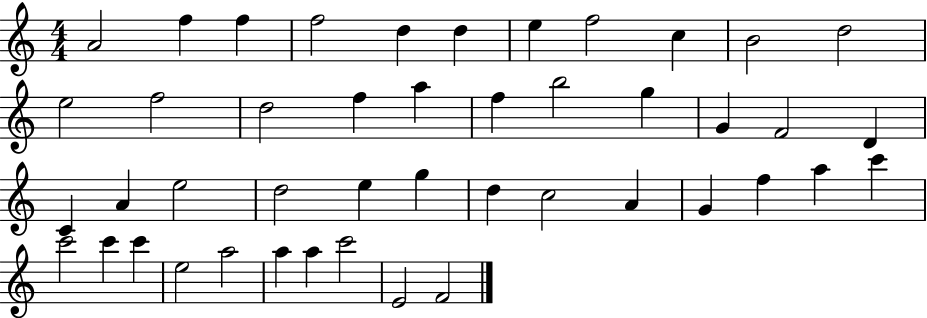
{
  \clef treble
  \numericTimeSignature
  \time 4/4
  \key c \major
  a'2 f''4 f''4 | f''2 d''4 d''4 | e''4 f''2 c''4 | b'2 d''2 | \break e''2 f''2 | d''2 f''4 a''4 | f''4 b''2 g''4 | g'4 f'2 d'4 | \break c'4 a'4 e''2 | d''2 e''4 g''4 | d''4 c''2 a'4 | g'4 f''4 a''4 c'''4 | \break c'''2 c'''4 c'''4 | e''2 a''2 | a''4 a''4 c'''2 | e'2 f'2 | \break \bar "|."
}